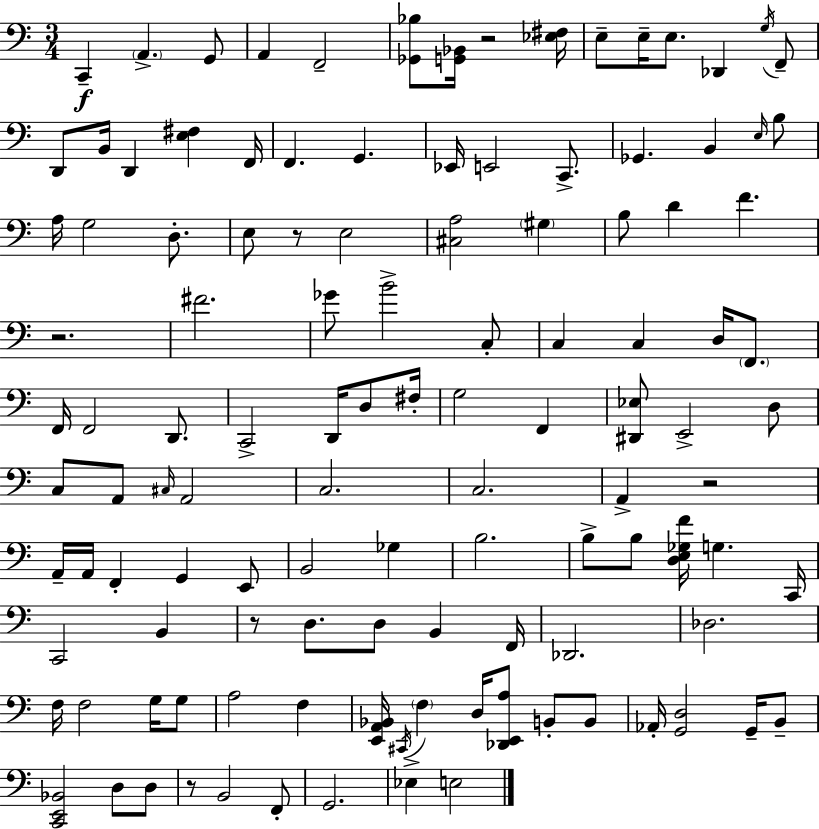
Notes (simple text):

C2/q A2/q. G2/e A2/q F2/h [Gb2,Bb3]/e [G2,Bb2]/s R/h [Eb3,F#3]/s E3/e E3/s E3/e. Db2/q {G3/s} F2/e D2/e B2/s D2/q [E3,F#3]/q F2/s F2/q. G2/q. Eb2/s E2/h C2/e. Gb2/q. B2/q {E3/s} B3/e A3/s G3/h D3/e. E3/e R/e E3/h [C#3,A3]/h G#3/q B3/e D4/q F4/q. R/h. F#4/h. Gb4/e B4/h C3/e C3/q C3/q D3/s F2/e. F2/s F2/h D2/e. C2/h D2/s D3/e F#3/s G3/h F2/q [D#2,Eb3]/e E2/h D3/e C3/e A2/e {C#3/s} A2/h C3/h. C3/h. A2/q R/h A2/s A2/s F2/q G2/q E2/e B2/h Gb3/q B3/h. B3/e B3/e [D3,E3,Gb3,F4]/s G3/q. C2/s C2/h B2/q R/e D3/e. D3/e B2/q F2/s Db2/h. Db3/h. F3/s F3/h G3/s G3/e A3/h F3/q [E2,A2,Bb2]/s {C#2/s} F3/q D3/s [Db2,E2,A3]/e B2/e B2/e Ab2/s [G2,D3]/h G2/s B2/e [C2,E2,Bb2]/h D3/e D3/e R/e B2/h F2/e G2/h. Eb3/q E3/h